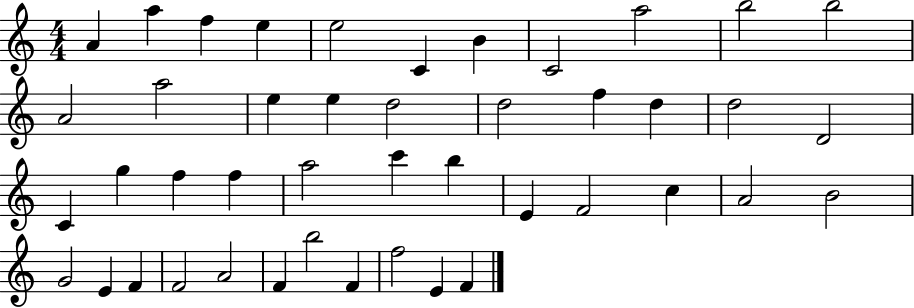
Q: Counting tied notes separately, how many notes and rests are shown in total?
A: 44